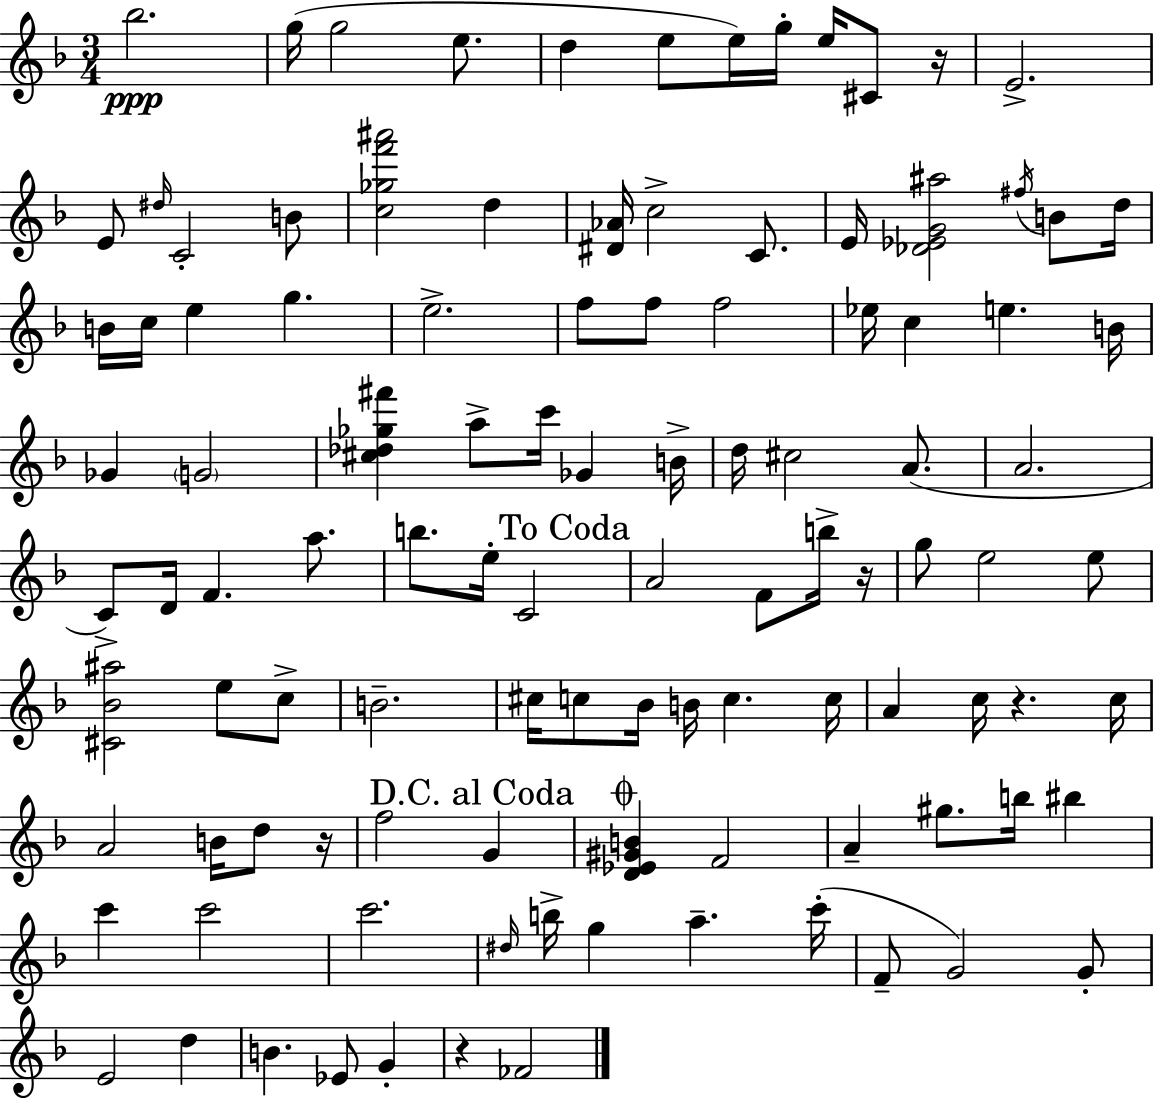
X:1
T:
M:3/4
L:1/8
K:F
!ppp!b6 | (g/2 g4 e3/2 | d2 e e/2) .g/2 e/2 ^C z/2 | !accent!E6 |
E {^d/2} .C4 =B | [c_gf'^a']4 d2 | [^D_A]/2 !accent!c4 C3/2 | E/2 [_D_EG^a]4 {/^f/2} =B =d/2 |
=B/2 c/2 e2 g3 | !accent!e6 | f f f4 | _e/2 c2 =e3 =B/2 |
_G2 =G4 | [^c_d_g^f']2 !accent!a =c'/2 _G2 !accent!=B/2 | d/2 ^c4 (A3/2 | A6 |
!accent!C) D/2 F3 a3/2 | =b3/2 .e/2 C4 "^To Coda"| A4 F !accent!=b/2 z/2 | g e4 e |
[^CB^a]4 e !accent!=c | !tenuto!=B6 | ^c/2 =c B/2 =B/2 =c3 =c/2 | A2 c/2 z3 c/2 |
A4 =B/2 d z/2 | f4 G2 "^D.C. al Coda"| !coda![D_E^G=B]2 F4 | !tenuto!A2 ^g3/2 =b/2 ^b2 |
c'2 c'4 | c'6 | {^d/2} !accent!=b/2 g2 !tenuto!a3 (.c'/2 | !tenuto!F G4) .G |
E4 d2 | =B3 _E .G2 | z2 _F4 |]